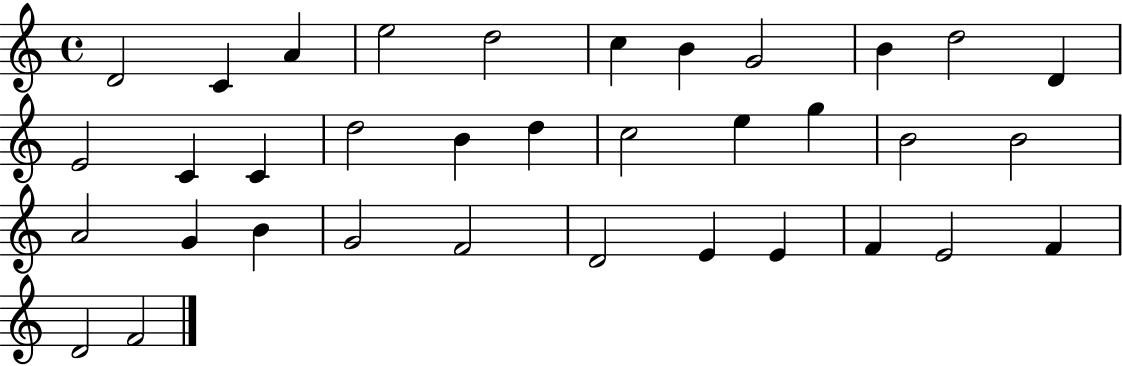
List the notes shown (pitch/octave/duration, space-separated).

D4/h C4/q A4/q E5/h D5/h C5/q B4/q G4/h B4/q D5/h D4/q E4/h C4/q C4/q D5/h B4/q D5/q C5/h E5/q G5/q B4/h B4/h A4/h G4/q B4/q G4/h F4/h D4/h E4/q E4/q F4/q E4/h F4/q D4/h F4/h